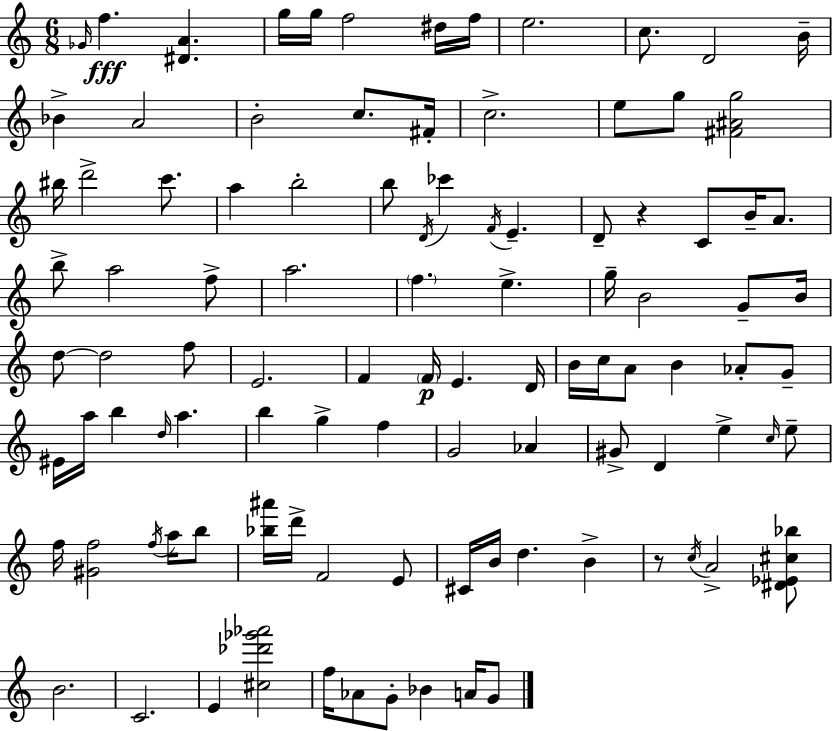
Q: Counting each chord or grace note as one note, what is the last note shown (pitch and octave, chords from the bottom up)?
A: G4